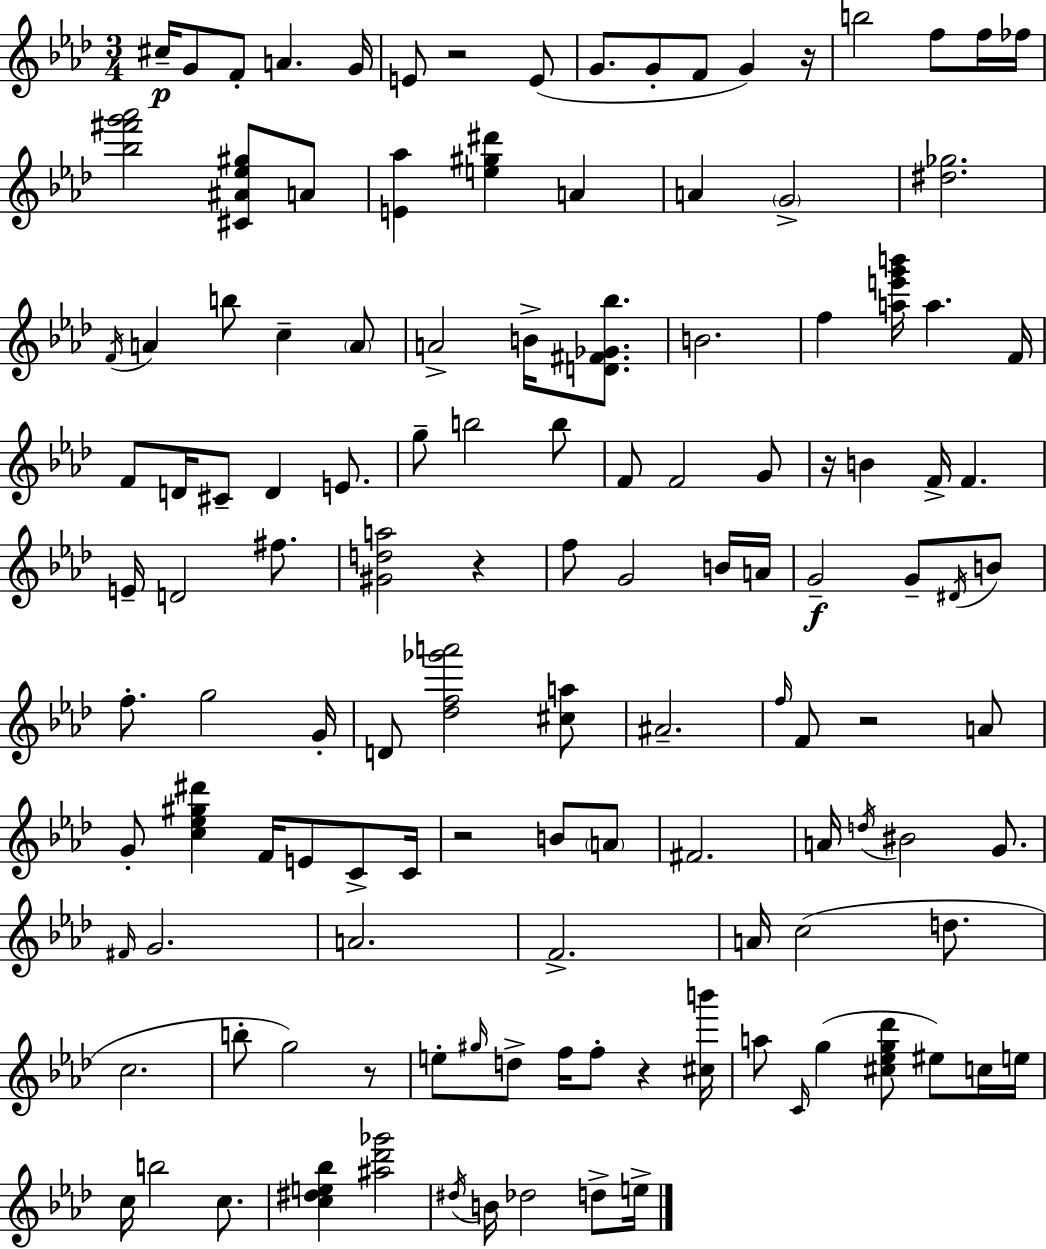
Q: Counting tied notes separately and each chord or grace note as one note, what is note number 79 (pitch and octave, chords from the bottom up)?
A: C4